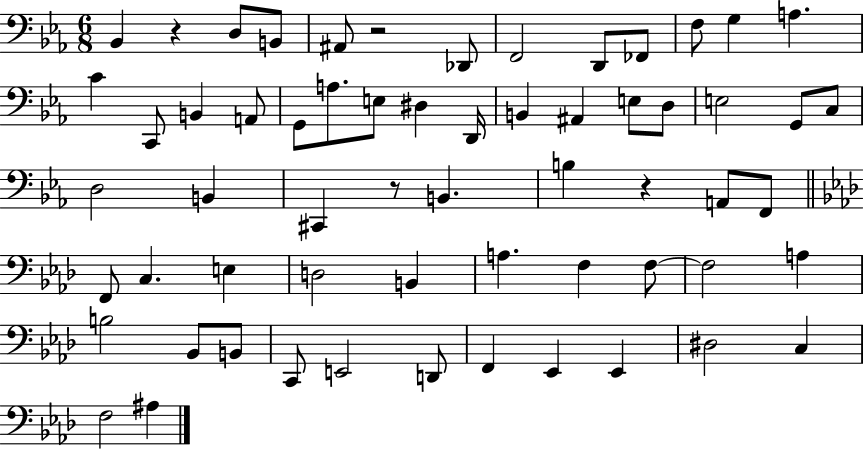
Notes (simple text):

Bb2/q R/q D3/e B2/e A#2/e R/h Db2/e F2/h D2/e Fb2/e F3/e G3/q A3/q. C4/q C2/e B2/q A2/e G2/e A3/e. E3/e D#3/q D2/s B2/q A#2/q E3/e D3/e E3/h G2/e C3/e D3/h B2/q C#2/q R/e B2/q. B3/q R/q A2/e F2/e F2/e C3/q. E3/q D3/h B2/q A3/q. F3/q F3/e F3/h A3/q B3/h Bb2/e B2/e C2/e E2/h D2/e F2/q Eb2/q Eb2/q D#3/h C3/q F3/h A#3/q